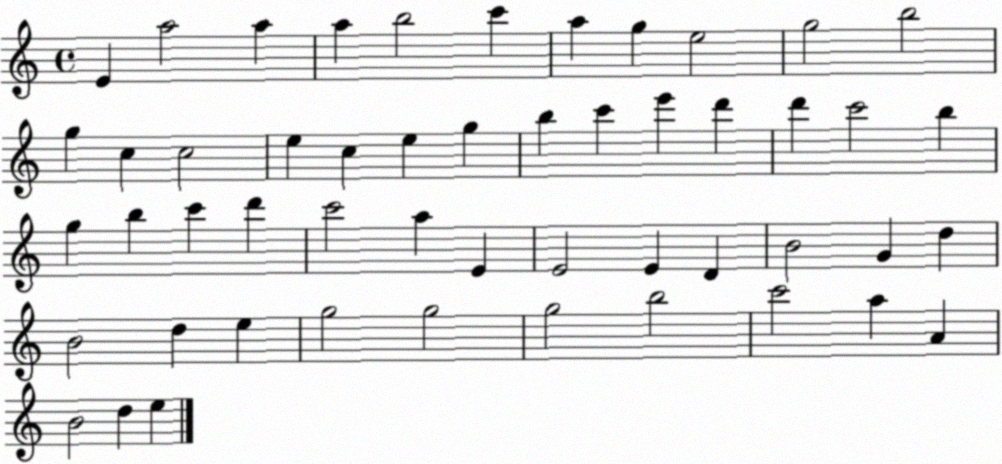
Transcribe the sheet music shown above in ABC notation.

X:1
T:
M:C
L:1/8
K:C
E2 a4 a2 | a2 b4 c'2 | a2 g2 e4 | g4 b4 |
g2 c2 c4 | e2 c2 e2 g2 | b2 c'2 e'2 d'2 | d'2 c'4 b2 |
g2 b2 c'2 d'2 | c'4 a2 E2 | E4 E2 D2 | B4 G2 d2 |
B4 d2 e2 | g4 g4 | g4 b4 | c'4 a2 A2 |
B4 d2 e2 |]